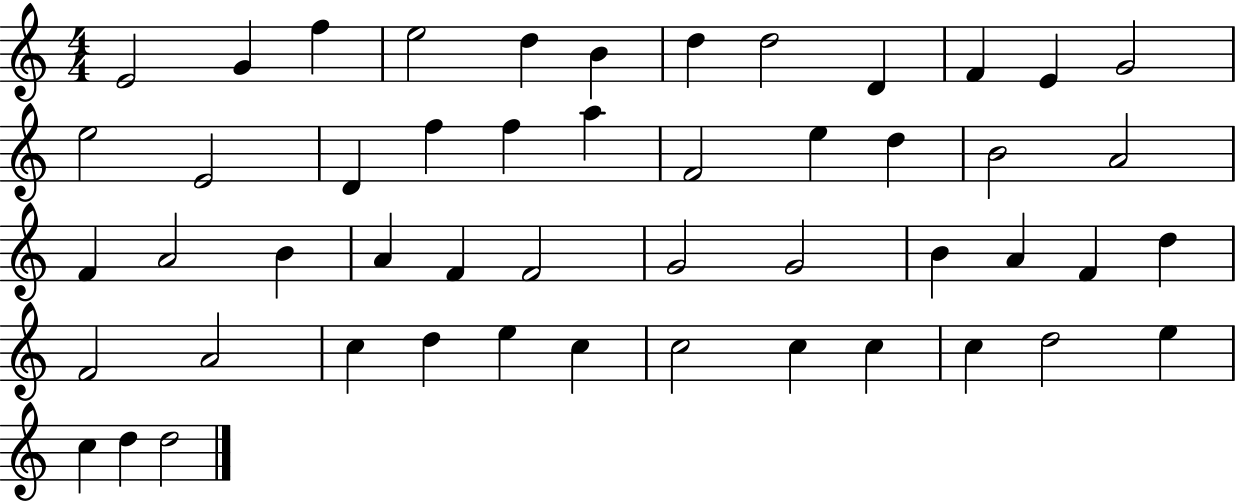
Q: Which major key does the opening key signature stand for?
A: C major